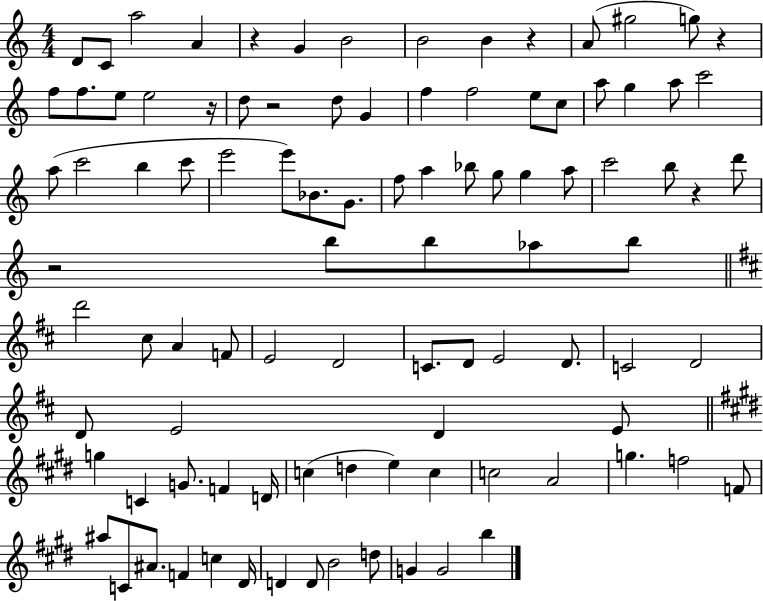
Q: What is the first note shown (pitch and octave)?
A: D4